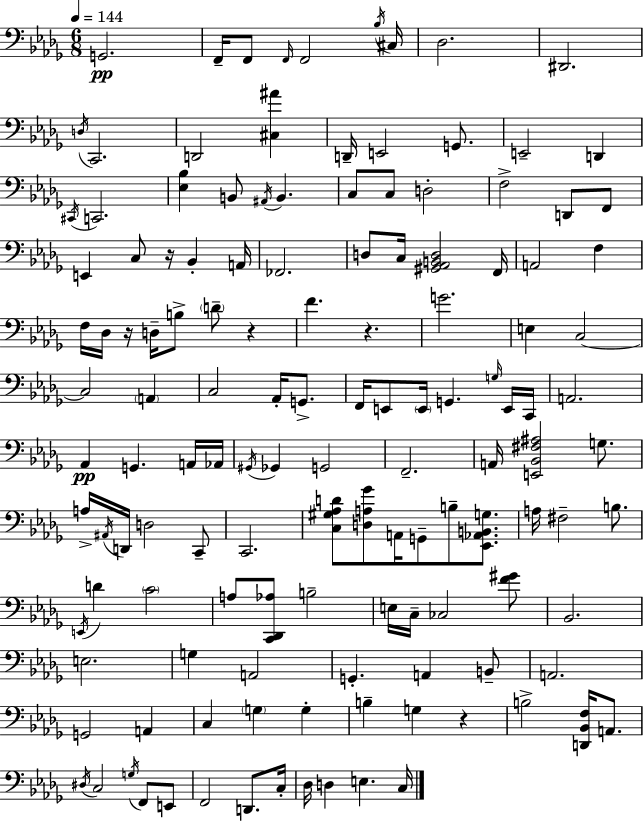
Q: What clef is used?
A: bass